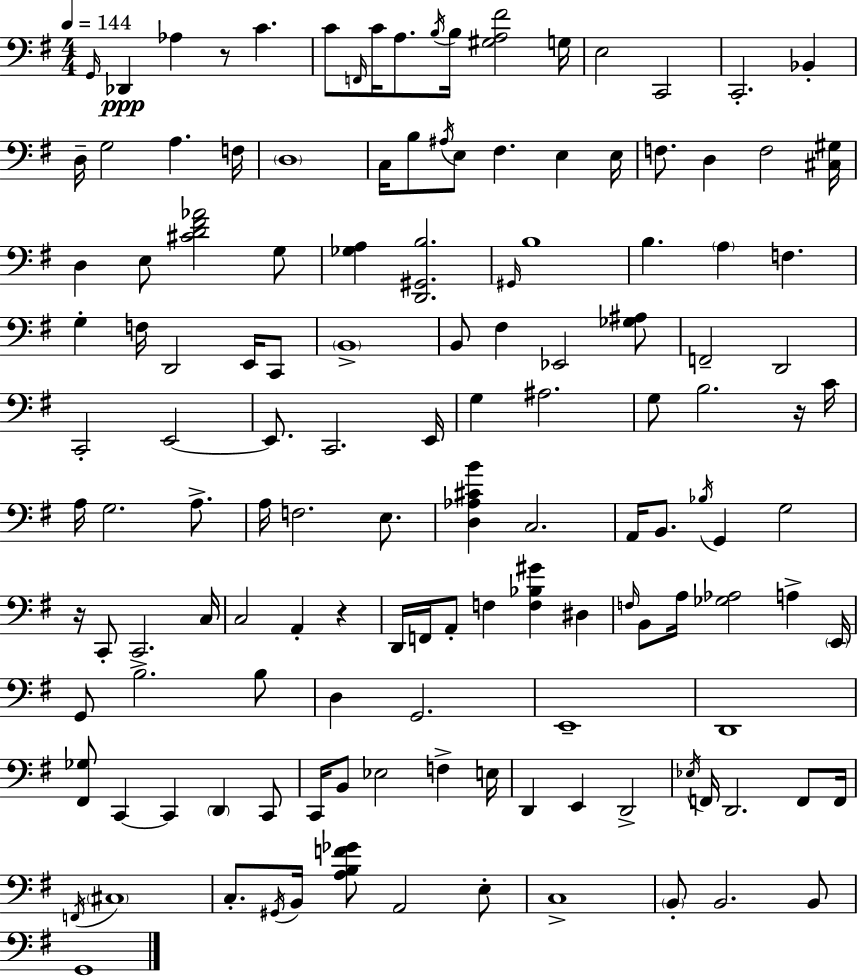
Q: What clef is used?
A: bass